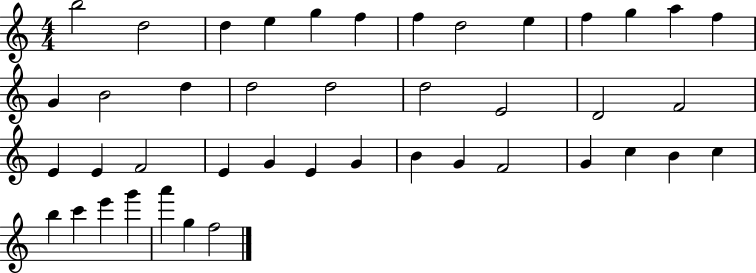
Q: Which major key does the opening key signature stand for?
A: C major